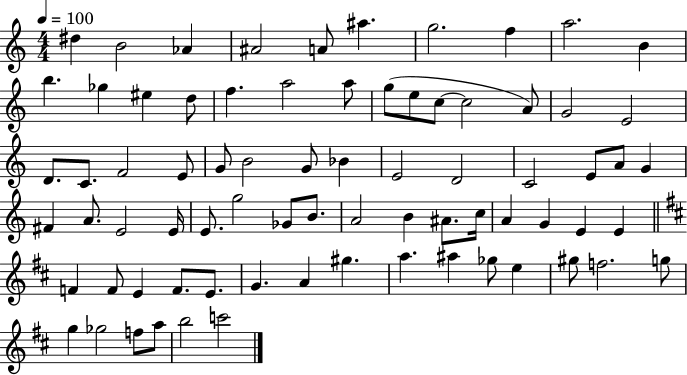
{
  \clef treble
  \numericTimeSignature
  \time 4/4
  \key c \major
  \tempo 4 = 100
  dis''4 b'2 aes'4 | ais'2 a'8 ais''4. | g''2. f''4 | a''2. b'4 | \break b''4. ges''4 eis''4 d''8 | f''4. a''2 a''8 | g''8( e''8 c''8~ c''2 a'8) | g'2 e'2 | \break d'8. c'8. f'2 e'8 | g'8 b'2 g'8 bes'4 | e'2 d'2 | c'2 e'8 a'8 g'4 | \break fis'4 a'8. e'2 e'16 | e'8. g''2 ges'8 b'8. | a'2 b'4 ais'8. c''16 | a'4 g'4 e'4 e'4 | \break \bar "||" \break \key d \major f'4 f'8 e'4 f'8. e'8. | g'4. a'4 gis''4. | a''4. ais''4 ges''8 e''4 | gis''8 f''2. g''8 | \break g''4 ges''2 f''8 a''8 | b''2 c'''2 | \bar "|."
}